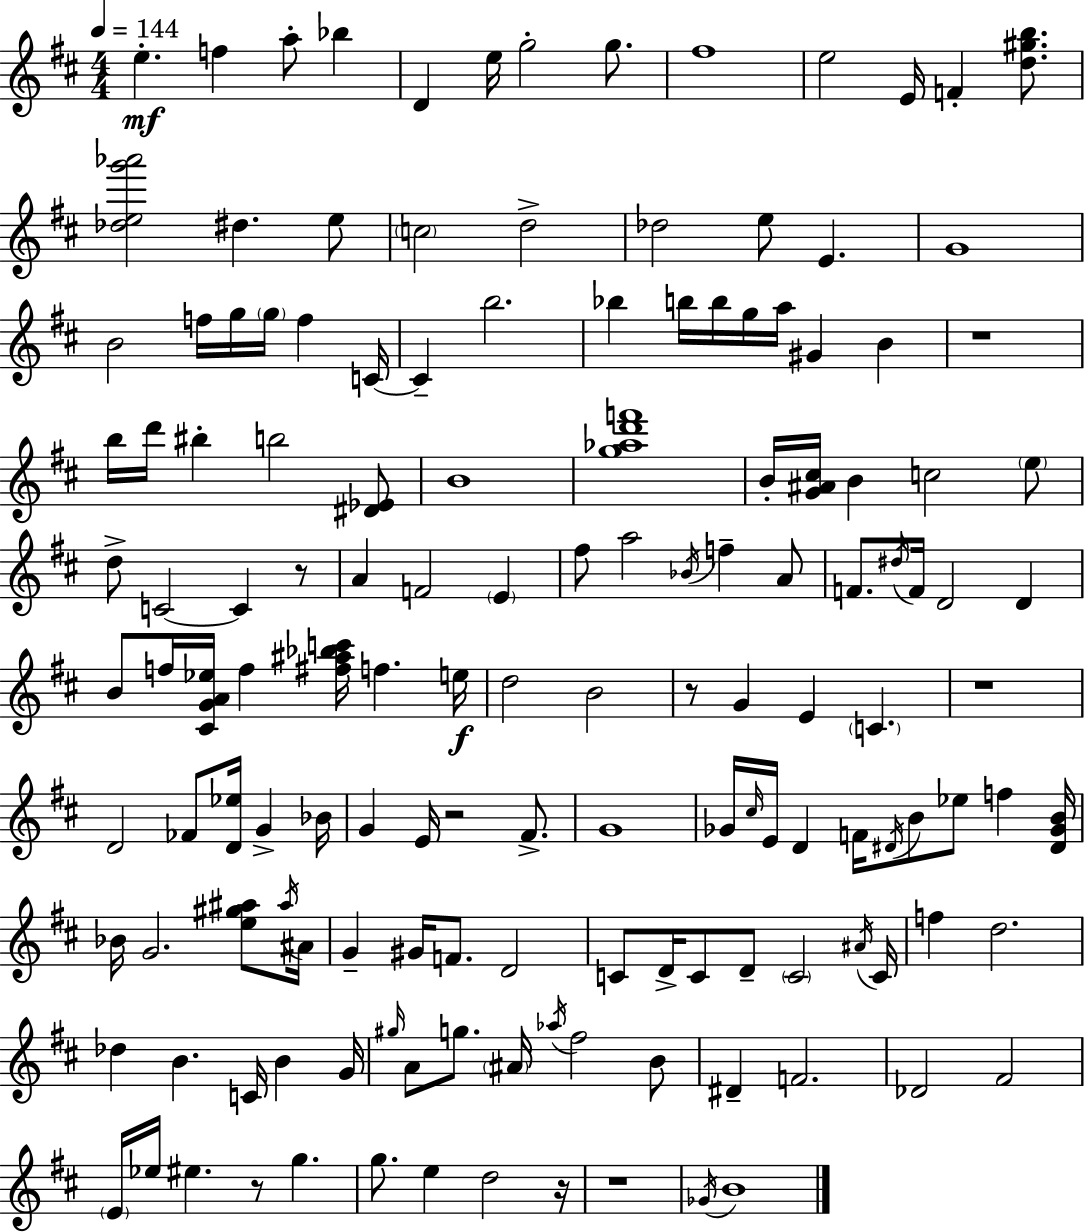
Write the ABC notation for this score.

X:1
T:
M:4/4
L:1/8
Q:1/4=144
K:D
!mf!.e3 =f2 .a _b2 | D2 e/2 .g4 g3/2 | f8 | e4 E/2 .=F2 [d^gb]3/2 |
[_deg'_a']4 ^d3 e | =c4 !accent!d4 | _d4 e E3 | G8 |
B4 =f/2 g/2 g/2 =f2 =C/2- | !tenuto!=C2 b6 | _b2 =b/2 =b/2 g/2 a/2 ^G2 =B2 | z8 |
b/2 d'/2 .^b2 =b4 [^D_E] | B8 | [g_ad'=f']8 | .B/2 [G^Ac]/2 B2 =c4 e |
!accent!d =C4- =C2 z | A2 =F4 E2 | f a4 {/_B/2} !tenuto!=f2 A | =F3/2 {/^d/2} =F/2 =D4 =D2 |
B =f/2 [CGA_e]/2 =f2 [^f^a_b=c']/2 =f3 !f!=e/2 | d4 B4 | z G2 E2 =C3 | z8 |
D4 _F [D_e]/2 !accent!G2 _B/2 | G2 E/2 z4 !accent!F3/2 | G8 | _G/2 {c/2} E/2 D2 =F/2 {/^D/2} B _e =f2 [^D_GB]/2 |
_B/2 G6 [e^g^a] {/^a/2} ^A/2 | !tenuto!G2 ^G/2 =F3/2 D4 | =C !accent!D/2 =C !tenuto!D =C4 {/^A/2} =C/2 | =f2 d6 |
_d2 B3 =C/2 B2 G/2 | {^g/2} A =g3/2 ^A/2 {/_a/2} f4 B | !tenuto!^D2 =F6 | _D4 F4 |
E/2 _e/2 ^e3 z g3 | g3/2 e2 d4 z/2 | z8 | {/_G/2} B8 |]